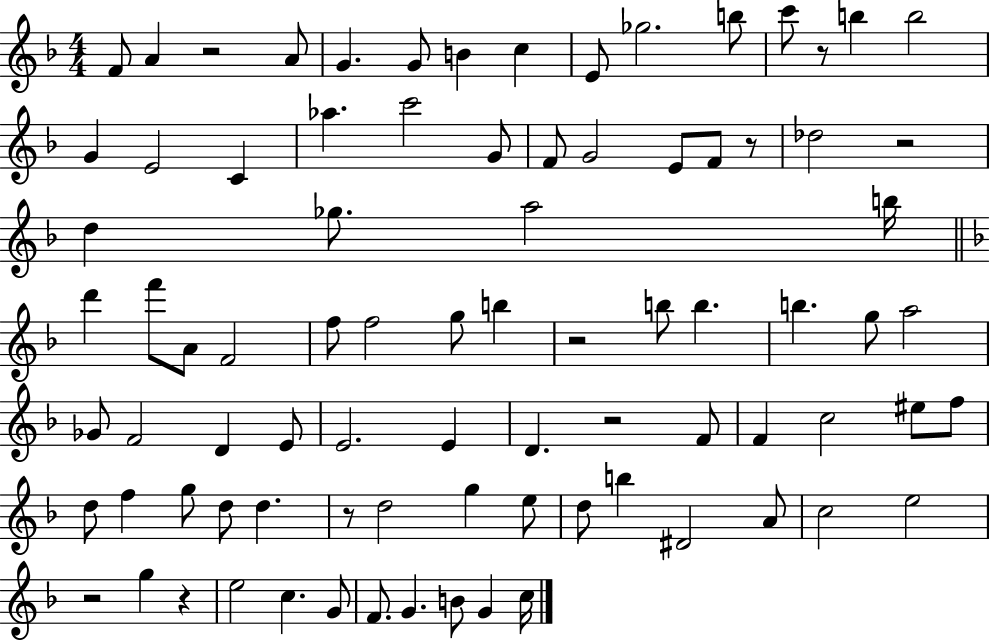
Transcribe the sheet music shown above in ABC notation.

X:1
T:
M:4/4
L:1/8
K:F
F A2 z4 A | G3 G =B2 c2 | E _g6 =b | c' z =b2 =b4 |
G2 E4 C2 | _a3 c'4 G | F G4 E F z | _d4 z4 |
d2 _g3/2 a4 =b/2 ||
K:F
d'2 f' A F4 | f f4 g =b2 | z4 =b =b3 | =b3 g a4 |
_G F4 D2 E | E6 E2 | D3 z4 F | F2 c4 ^e f |
d f2 g d d3 | z d4 g2 e | d =b2 ^D4 A | c4 e4 |
z4 g2 z2 | e4 c3 G | F3/2 G3 =B G2 c/2 |]